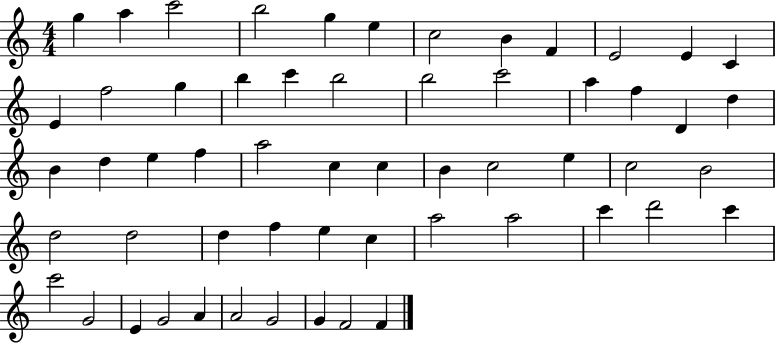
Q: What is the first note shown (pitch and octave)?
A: G5